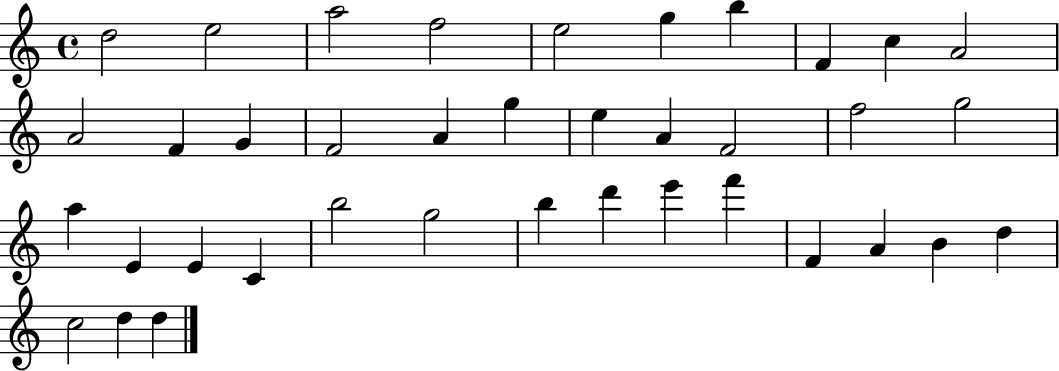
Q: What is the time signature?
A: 4/4